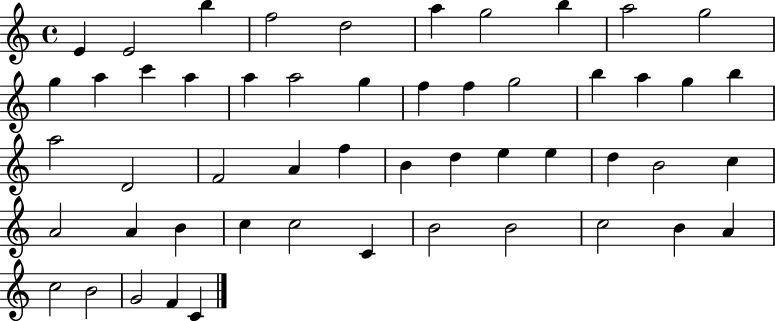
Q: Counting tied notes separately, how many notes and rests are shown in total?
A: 52